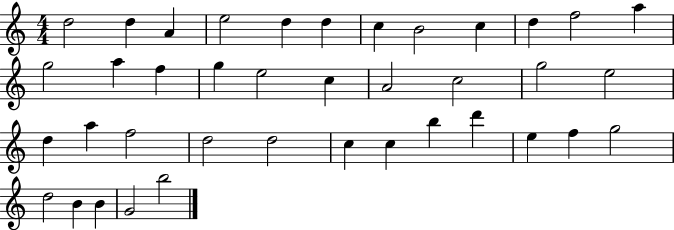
D5/h D5/q A4/q E5/h D5/q D5/q C5/q B4/h C5/q D5/q F5/h A5/q G5/h A5/q F5/q G5/q E5/h C5/q A4/h C5/h G5/h E5/h D5/q A5/q F5/h D5/h D5/h C5/q C5/q B5/q D6/q E5/q F5/q G5/h D5/h B4/q B4/q G4/h B5/h